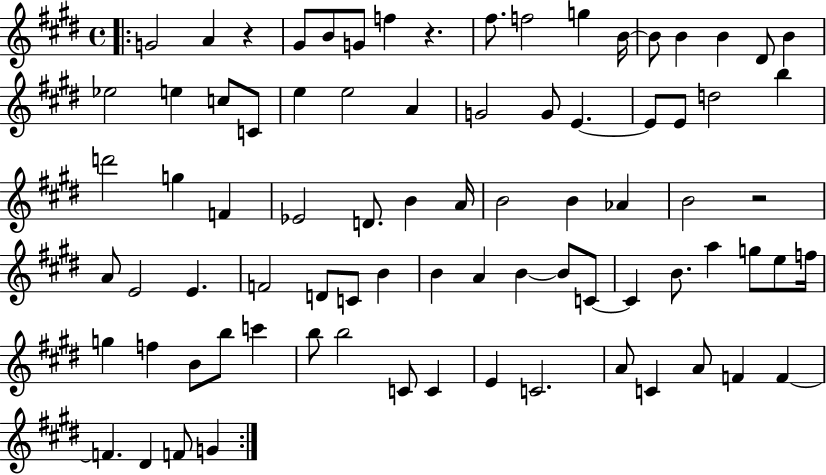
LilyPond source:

{
  \clef treble
  \time 4/4
  \defaultTimeSignature
  \key e \major
  \repeat volta 2 { \bar ".|:" g'2 a'4 r4 | gis'8 b'8 g'8 f''4 r4. | fis''8. f''2 g''4 b'16~ | b'8 b'4 b'4 dis'8 b'4 | \break ees''2 e''4 c''8 c'8 | e''4 e''2 a'4 | g'2 g'8 e'4.~ | e'8 e'8 d''2 b''4 | \break d'''2 g''4 f'4 | ees'2 d'8. b'4 a'16 | b'2 b'4 aes'4 | b'2 r2 | \break a'8 e'2 e'4. | f'2 d'8 c'8 b'4 | b'4 a'4 b'4~ b'8 c'8~ | c'4 b'8. a''4 g''8 e''8 f''16 | \break g''4 f''4 b'8 b''8 c'''4 | b''8 b''2 c'8 c'4 | e'4 c'2. | a'8 c'4 a'8 f'4 f'4~ | \break f'4. dis'4 f'8 g'4 | }
}